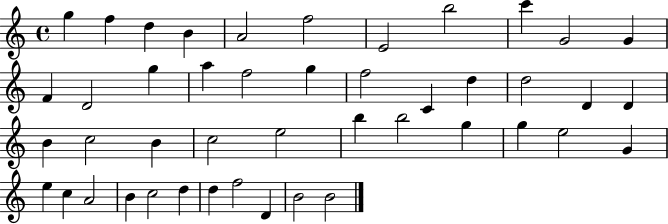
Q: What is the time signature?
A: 4/4